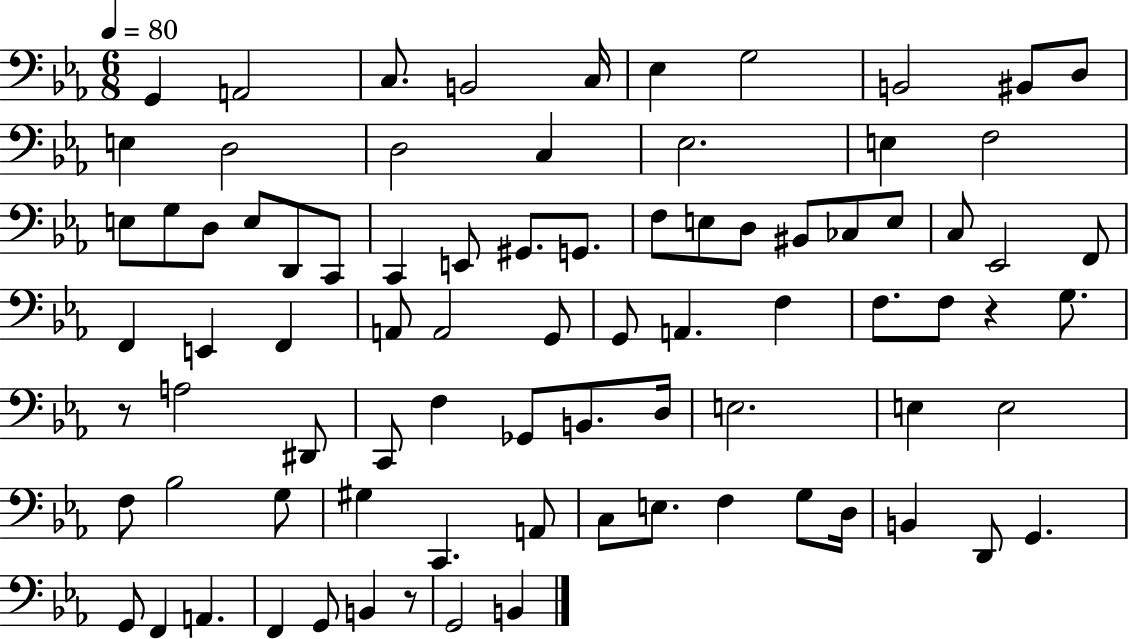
G2/q A2/h C3/e. B2/h C3/s Eb3/q G3/h B2/h B#2/e D3/e E3/q D3/h D3/h C3/q Eb3/h. E3/q F3/h E3/e G3/e D3/e E3/e D2/e C2/e C2/q E2/e G#2/e. G2/e. F3/e E3/e D3/e B#2/e Cb3/e E3/e C3/e Eb2/h F2/e F2/q E2/q F2/q A2/e A2/h G2/e G2/e A2/q. F3/q F3/e. F3/e R/q G3/e. R/e A3/h D#2/e C2/e F3/q Gb2/e B2/e. D3/s E3/h. E3/q E3/h F3/e Bb3/h G3/e G#3/q C2/q. A2/e C3/e E3/e. F3/q G3/e D3/s B2/q D2/e G2/q. G2/e F2/q A2/q. F2/q G2/e B2/q R/e G2/h B2/q